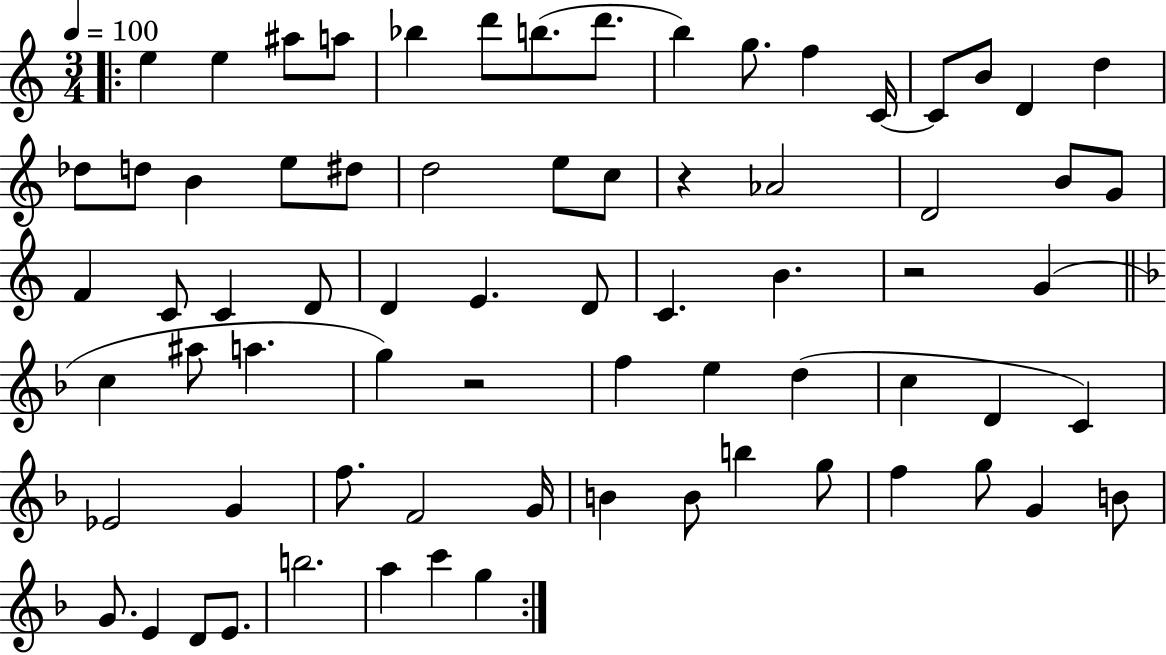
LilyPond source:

{
  \clef treble
  \numericTimeSignature
  \time 3/4
  \key c \major
  \tempo 4 = 100
  \repeat volta 2 { \bar ".|:" e''4 e''4 ais''8 a''8 | bes''4 d'''8 b''8.( d'''8. | b''4) g''8. f''4 c'16~ | c'8 b'8 d'4 d''4 | \break des''8 d''8 b'4 e''8 dis''8 | d''2 e''8 c''8 | r4 aes'2 | d'2 b'8 g'8 | \break f'4 c'8 c'4 d'8 | d'4 e'4. d'8 | c'4. b'4. | r2 g'4( | \break \bar "||" \break \key f \major c''4 ais''8 a''4. | g''4) r2 | f''4 e''4 d''4( | c''4 d'4 c'4) | \break ees'2 g'4 | f''8. f'2 g'16 | b'4 b'8 b''4 g''8 | f''4 g''8 g'4 b'8 | \break g'8. e'4 d'8 e'8. | b''2. | a''4 c'''4 g''4 | }
}